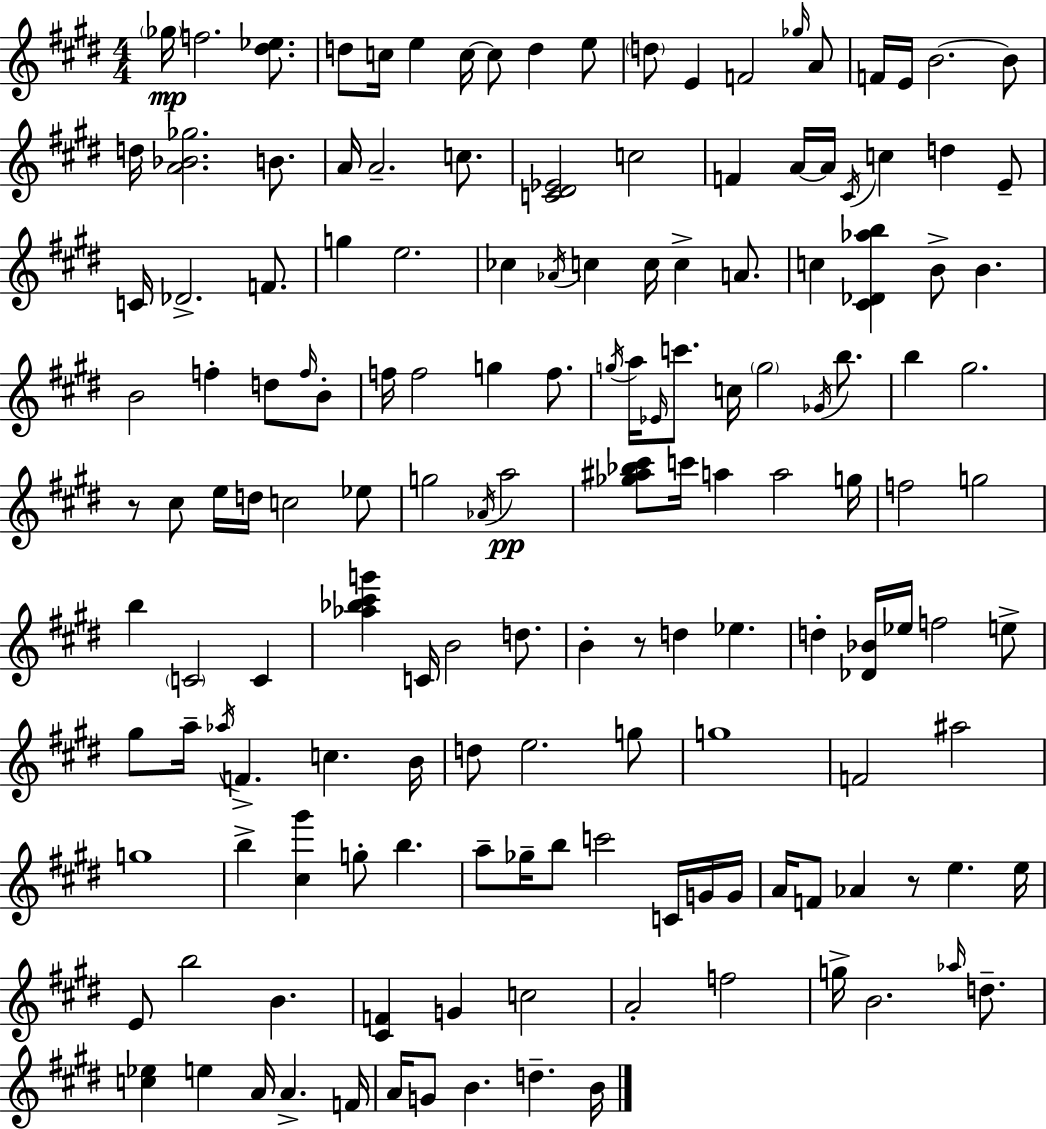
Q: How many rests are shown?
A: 3